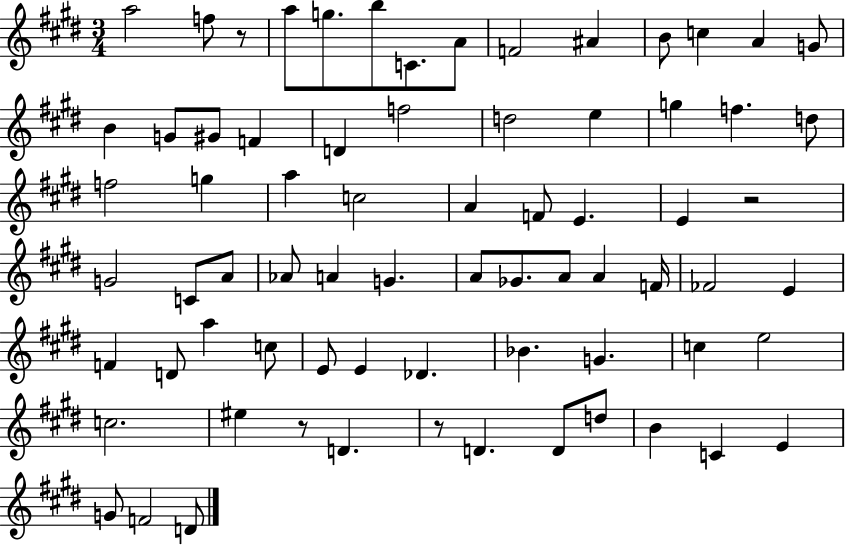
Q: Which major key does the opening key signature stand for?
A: E major